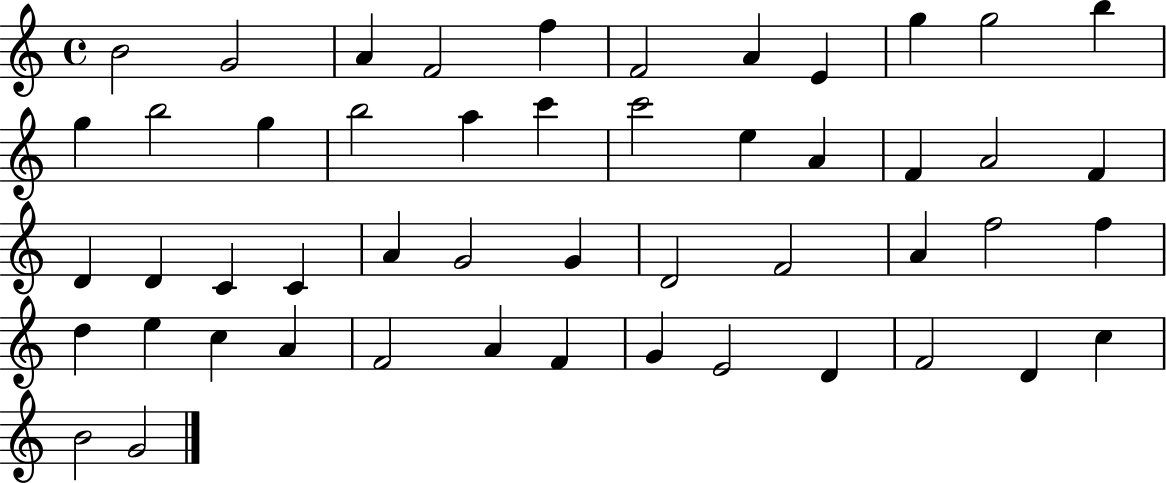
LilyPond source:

{
  \clef treble
  \time 4/4
  \defaultTimeSignature
  \key c \major
  b'2 g'2 | a'4 f'2 f''4 | f'2 a'4 e'4 | g''4 g''2 b''4 | \break g''4 b''2 g''4 | b''2 a''4 c'''4 | c'''2 e''4 a'4 | f'4 a'2 f'4 | \break d'4 d'4 c'4 c'4 | a'4 g'2 g'4 | d'2 f'2 | a'4 f''2 f''4 | \break d''4 e''4 c''4 a'4 | f'2 a'4 f'4 | g'4 e'2 d'4 | f'2 d'4 c''4 | \break b'2 g'2 | \bar "|."
}